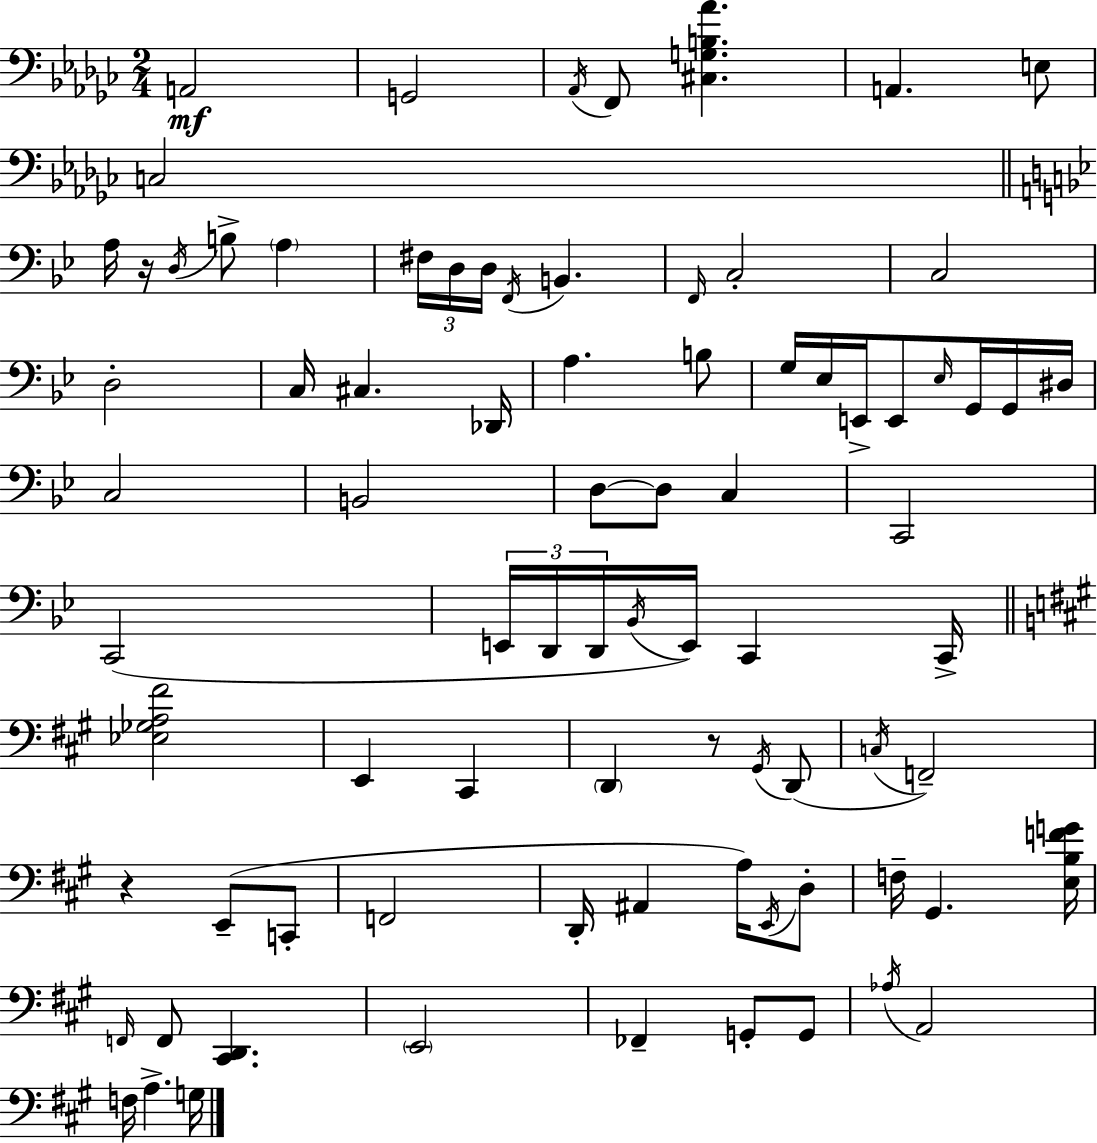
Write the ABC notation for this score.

X:1
T:
M:2/4
L:1/8
K:Ebm clef=bass
!mf!=A,,4 | =G,,4 | {/A,,/2} F,, [^C,=G,=B,A]3 | =A,,3 =E, |
=C,4 ||
K:Gm clef=bass
A,/2 z/2 {/D,/2} !accent!=B, A,2 | (3^F,/2 D,/2 D,/2 {/=F,,/2} =B,,3 | {F,,/2} .C,4 | C,4 |
.D,4 | C,/2 ^C,3 _D,,/2 | A,3 =B, | G,/2 E,/2 !accent!=E,,/2 =E,, {_E,/2} G,,/2 G,,/2 ^D,/2 |
C,4 | =B,,4 | D,- D, C,2 | C,,4 |
(C,,4 | (3=E,,/2 D,,/2 D,,/2 {/B,,/2} =E,,/2) C,,2 !accent!C,,/2 ||
K:A clef=bass
[_E,_G,A,F]4 | E,,2 C,,2 | D,,2 z {/G,,/2} (D,, | {/=C,/2} !tenuto!=F,,4) |
z2 (!tenuto!E,, .=C,, | =F,,4 | .D,,/2 ^A,,2 =A,/2) {/E,,/2} .D, | !tenuto!=F,/2 G,,3 [E,B,=F=G]/2 |
{=F,,/2} =F,, [C,,D,,]3 | E,,4 | !tenuto!_F,,2 .=G,, =G,, | {/_A,/2} =A,,4 |
=F,/2 !accent!A,3 =G,/2 |]